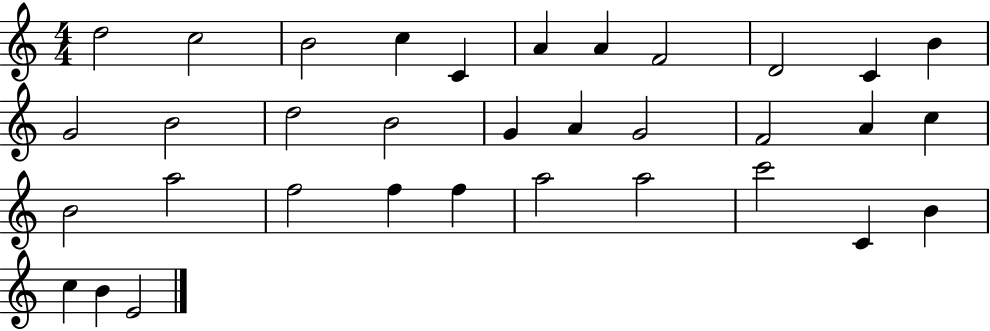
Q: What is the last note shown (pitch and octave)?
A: E4